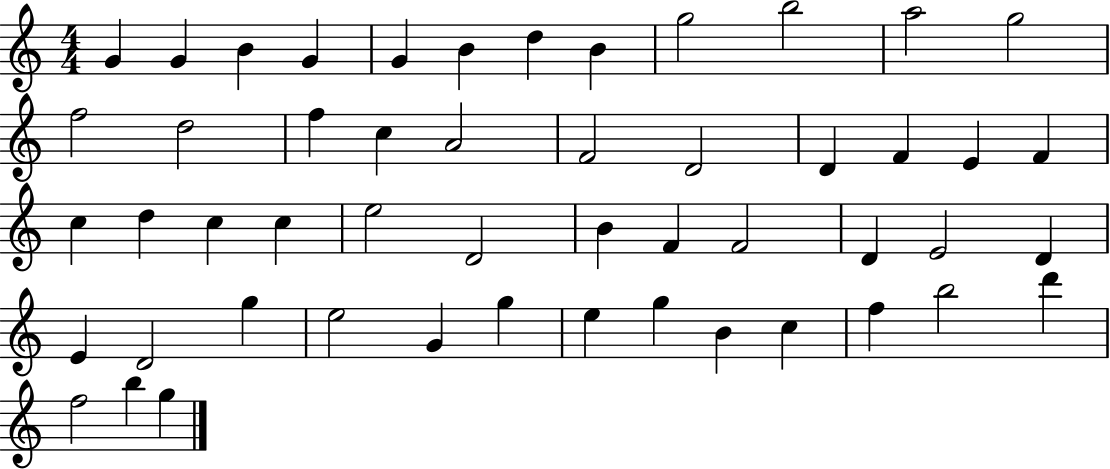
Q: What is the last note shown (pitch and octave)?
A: G5